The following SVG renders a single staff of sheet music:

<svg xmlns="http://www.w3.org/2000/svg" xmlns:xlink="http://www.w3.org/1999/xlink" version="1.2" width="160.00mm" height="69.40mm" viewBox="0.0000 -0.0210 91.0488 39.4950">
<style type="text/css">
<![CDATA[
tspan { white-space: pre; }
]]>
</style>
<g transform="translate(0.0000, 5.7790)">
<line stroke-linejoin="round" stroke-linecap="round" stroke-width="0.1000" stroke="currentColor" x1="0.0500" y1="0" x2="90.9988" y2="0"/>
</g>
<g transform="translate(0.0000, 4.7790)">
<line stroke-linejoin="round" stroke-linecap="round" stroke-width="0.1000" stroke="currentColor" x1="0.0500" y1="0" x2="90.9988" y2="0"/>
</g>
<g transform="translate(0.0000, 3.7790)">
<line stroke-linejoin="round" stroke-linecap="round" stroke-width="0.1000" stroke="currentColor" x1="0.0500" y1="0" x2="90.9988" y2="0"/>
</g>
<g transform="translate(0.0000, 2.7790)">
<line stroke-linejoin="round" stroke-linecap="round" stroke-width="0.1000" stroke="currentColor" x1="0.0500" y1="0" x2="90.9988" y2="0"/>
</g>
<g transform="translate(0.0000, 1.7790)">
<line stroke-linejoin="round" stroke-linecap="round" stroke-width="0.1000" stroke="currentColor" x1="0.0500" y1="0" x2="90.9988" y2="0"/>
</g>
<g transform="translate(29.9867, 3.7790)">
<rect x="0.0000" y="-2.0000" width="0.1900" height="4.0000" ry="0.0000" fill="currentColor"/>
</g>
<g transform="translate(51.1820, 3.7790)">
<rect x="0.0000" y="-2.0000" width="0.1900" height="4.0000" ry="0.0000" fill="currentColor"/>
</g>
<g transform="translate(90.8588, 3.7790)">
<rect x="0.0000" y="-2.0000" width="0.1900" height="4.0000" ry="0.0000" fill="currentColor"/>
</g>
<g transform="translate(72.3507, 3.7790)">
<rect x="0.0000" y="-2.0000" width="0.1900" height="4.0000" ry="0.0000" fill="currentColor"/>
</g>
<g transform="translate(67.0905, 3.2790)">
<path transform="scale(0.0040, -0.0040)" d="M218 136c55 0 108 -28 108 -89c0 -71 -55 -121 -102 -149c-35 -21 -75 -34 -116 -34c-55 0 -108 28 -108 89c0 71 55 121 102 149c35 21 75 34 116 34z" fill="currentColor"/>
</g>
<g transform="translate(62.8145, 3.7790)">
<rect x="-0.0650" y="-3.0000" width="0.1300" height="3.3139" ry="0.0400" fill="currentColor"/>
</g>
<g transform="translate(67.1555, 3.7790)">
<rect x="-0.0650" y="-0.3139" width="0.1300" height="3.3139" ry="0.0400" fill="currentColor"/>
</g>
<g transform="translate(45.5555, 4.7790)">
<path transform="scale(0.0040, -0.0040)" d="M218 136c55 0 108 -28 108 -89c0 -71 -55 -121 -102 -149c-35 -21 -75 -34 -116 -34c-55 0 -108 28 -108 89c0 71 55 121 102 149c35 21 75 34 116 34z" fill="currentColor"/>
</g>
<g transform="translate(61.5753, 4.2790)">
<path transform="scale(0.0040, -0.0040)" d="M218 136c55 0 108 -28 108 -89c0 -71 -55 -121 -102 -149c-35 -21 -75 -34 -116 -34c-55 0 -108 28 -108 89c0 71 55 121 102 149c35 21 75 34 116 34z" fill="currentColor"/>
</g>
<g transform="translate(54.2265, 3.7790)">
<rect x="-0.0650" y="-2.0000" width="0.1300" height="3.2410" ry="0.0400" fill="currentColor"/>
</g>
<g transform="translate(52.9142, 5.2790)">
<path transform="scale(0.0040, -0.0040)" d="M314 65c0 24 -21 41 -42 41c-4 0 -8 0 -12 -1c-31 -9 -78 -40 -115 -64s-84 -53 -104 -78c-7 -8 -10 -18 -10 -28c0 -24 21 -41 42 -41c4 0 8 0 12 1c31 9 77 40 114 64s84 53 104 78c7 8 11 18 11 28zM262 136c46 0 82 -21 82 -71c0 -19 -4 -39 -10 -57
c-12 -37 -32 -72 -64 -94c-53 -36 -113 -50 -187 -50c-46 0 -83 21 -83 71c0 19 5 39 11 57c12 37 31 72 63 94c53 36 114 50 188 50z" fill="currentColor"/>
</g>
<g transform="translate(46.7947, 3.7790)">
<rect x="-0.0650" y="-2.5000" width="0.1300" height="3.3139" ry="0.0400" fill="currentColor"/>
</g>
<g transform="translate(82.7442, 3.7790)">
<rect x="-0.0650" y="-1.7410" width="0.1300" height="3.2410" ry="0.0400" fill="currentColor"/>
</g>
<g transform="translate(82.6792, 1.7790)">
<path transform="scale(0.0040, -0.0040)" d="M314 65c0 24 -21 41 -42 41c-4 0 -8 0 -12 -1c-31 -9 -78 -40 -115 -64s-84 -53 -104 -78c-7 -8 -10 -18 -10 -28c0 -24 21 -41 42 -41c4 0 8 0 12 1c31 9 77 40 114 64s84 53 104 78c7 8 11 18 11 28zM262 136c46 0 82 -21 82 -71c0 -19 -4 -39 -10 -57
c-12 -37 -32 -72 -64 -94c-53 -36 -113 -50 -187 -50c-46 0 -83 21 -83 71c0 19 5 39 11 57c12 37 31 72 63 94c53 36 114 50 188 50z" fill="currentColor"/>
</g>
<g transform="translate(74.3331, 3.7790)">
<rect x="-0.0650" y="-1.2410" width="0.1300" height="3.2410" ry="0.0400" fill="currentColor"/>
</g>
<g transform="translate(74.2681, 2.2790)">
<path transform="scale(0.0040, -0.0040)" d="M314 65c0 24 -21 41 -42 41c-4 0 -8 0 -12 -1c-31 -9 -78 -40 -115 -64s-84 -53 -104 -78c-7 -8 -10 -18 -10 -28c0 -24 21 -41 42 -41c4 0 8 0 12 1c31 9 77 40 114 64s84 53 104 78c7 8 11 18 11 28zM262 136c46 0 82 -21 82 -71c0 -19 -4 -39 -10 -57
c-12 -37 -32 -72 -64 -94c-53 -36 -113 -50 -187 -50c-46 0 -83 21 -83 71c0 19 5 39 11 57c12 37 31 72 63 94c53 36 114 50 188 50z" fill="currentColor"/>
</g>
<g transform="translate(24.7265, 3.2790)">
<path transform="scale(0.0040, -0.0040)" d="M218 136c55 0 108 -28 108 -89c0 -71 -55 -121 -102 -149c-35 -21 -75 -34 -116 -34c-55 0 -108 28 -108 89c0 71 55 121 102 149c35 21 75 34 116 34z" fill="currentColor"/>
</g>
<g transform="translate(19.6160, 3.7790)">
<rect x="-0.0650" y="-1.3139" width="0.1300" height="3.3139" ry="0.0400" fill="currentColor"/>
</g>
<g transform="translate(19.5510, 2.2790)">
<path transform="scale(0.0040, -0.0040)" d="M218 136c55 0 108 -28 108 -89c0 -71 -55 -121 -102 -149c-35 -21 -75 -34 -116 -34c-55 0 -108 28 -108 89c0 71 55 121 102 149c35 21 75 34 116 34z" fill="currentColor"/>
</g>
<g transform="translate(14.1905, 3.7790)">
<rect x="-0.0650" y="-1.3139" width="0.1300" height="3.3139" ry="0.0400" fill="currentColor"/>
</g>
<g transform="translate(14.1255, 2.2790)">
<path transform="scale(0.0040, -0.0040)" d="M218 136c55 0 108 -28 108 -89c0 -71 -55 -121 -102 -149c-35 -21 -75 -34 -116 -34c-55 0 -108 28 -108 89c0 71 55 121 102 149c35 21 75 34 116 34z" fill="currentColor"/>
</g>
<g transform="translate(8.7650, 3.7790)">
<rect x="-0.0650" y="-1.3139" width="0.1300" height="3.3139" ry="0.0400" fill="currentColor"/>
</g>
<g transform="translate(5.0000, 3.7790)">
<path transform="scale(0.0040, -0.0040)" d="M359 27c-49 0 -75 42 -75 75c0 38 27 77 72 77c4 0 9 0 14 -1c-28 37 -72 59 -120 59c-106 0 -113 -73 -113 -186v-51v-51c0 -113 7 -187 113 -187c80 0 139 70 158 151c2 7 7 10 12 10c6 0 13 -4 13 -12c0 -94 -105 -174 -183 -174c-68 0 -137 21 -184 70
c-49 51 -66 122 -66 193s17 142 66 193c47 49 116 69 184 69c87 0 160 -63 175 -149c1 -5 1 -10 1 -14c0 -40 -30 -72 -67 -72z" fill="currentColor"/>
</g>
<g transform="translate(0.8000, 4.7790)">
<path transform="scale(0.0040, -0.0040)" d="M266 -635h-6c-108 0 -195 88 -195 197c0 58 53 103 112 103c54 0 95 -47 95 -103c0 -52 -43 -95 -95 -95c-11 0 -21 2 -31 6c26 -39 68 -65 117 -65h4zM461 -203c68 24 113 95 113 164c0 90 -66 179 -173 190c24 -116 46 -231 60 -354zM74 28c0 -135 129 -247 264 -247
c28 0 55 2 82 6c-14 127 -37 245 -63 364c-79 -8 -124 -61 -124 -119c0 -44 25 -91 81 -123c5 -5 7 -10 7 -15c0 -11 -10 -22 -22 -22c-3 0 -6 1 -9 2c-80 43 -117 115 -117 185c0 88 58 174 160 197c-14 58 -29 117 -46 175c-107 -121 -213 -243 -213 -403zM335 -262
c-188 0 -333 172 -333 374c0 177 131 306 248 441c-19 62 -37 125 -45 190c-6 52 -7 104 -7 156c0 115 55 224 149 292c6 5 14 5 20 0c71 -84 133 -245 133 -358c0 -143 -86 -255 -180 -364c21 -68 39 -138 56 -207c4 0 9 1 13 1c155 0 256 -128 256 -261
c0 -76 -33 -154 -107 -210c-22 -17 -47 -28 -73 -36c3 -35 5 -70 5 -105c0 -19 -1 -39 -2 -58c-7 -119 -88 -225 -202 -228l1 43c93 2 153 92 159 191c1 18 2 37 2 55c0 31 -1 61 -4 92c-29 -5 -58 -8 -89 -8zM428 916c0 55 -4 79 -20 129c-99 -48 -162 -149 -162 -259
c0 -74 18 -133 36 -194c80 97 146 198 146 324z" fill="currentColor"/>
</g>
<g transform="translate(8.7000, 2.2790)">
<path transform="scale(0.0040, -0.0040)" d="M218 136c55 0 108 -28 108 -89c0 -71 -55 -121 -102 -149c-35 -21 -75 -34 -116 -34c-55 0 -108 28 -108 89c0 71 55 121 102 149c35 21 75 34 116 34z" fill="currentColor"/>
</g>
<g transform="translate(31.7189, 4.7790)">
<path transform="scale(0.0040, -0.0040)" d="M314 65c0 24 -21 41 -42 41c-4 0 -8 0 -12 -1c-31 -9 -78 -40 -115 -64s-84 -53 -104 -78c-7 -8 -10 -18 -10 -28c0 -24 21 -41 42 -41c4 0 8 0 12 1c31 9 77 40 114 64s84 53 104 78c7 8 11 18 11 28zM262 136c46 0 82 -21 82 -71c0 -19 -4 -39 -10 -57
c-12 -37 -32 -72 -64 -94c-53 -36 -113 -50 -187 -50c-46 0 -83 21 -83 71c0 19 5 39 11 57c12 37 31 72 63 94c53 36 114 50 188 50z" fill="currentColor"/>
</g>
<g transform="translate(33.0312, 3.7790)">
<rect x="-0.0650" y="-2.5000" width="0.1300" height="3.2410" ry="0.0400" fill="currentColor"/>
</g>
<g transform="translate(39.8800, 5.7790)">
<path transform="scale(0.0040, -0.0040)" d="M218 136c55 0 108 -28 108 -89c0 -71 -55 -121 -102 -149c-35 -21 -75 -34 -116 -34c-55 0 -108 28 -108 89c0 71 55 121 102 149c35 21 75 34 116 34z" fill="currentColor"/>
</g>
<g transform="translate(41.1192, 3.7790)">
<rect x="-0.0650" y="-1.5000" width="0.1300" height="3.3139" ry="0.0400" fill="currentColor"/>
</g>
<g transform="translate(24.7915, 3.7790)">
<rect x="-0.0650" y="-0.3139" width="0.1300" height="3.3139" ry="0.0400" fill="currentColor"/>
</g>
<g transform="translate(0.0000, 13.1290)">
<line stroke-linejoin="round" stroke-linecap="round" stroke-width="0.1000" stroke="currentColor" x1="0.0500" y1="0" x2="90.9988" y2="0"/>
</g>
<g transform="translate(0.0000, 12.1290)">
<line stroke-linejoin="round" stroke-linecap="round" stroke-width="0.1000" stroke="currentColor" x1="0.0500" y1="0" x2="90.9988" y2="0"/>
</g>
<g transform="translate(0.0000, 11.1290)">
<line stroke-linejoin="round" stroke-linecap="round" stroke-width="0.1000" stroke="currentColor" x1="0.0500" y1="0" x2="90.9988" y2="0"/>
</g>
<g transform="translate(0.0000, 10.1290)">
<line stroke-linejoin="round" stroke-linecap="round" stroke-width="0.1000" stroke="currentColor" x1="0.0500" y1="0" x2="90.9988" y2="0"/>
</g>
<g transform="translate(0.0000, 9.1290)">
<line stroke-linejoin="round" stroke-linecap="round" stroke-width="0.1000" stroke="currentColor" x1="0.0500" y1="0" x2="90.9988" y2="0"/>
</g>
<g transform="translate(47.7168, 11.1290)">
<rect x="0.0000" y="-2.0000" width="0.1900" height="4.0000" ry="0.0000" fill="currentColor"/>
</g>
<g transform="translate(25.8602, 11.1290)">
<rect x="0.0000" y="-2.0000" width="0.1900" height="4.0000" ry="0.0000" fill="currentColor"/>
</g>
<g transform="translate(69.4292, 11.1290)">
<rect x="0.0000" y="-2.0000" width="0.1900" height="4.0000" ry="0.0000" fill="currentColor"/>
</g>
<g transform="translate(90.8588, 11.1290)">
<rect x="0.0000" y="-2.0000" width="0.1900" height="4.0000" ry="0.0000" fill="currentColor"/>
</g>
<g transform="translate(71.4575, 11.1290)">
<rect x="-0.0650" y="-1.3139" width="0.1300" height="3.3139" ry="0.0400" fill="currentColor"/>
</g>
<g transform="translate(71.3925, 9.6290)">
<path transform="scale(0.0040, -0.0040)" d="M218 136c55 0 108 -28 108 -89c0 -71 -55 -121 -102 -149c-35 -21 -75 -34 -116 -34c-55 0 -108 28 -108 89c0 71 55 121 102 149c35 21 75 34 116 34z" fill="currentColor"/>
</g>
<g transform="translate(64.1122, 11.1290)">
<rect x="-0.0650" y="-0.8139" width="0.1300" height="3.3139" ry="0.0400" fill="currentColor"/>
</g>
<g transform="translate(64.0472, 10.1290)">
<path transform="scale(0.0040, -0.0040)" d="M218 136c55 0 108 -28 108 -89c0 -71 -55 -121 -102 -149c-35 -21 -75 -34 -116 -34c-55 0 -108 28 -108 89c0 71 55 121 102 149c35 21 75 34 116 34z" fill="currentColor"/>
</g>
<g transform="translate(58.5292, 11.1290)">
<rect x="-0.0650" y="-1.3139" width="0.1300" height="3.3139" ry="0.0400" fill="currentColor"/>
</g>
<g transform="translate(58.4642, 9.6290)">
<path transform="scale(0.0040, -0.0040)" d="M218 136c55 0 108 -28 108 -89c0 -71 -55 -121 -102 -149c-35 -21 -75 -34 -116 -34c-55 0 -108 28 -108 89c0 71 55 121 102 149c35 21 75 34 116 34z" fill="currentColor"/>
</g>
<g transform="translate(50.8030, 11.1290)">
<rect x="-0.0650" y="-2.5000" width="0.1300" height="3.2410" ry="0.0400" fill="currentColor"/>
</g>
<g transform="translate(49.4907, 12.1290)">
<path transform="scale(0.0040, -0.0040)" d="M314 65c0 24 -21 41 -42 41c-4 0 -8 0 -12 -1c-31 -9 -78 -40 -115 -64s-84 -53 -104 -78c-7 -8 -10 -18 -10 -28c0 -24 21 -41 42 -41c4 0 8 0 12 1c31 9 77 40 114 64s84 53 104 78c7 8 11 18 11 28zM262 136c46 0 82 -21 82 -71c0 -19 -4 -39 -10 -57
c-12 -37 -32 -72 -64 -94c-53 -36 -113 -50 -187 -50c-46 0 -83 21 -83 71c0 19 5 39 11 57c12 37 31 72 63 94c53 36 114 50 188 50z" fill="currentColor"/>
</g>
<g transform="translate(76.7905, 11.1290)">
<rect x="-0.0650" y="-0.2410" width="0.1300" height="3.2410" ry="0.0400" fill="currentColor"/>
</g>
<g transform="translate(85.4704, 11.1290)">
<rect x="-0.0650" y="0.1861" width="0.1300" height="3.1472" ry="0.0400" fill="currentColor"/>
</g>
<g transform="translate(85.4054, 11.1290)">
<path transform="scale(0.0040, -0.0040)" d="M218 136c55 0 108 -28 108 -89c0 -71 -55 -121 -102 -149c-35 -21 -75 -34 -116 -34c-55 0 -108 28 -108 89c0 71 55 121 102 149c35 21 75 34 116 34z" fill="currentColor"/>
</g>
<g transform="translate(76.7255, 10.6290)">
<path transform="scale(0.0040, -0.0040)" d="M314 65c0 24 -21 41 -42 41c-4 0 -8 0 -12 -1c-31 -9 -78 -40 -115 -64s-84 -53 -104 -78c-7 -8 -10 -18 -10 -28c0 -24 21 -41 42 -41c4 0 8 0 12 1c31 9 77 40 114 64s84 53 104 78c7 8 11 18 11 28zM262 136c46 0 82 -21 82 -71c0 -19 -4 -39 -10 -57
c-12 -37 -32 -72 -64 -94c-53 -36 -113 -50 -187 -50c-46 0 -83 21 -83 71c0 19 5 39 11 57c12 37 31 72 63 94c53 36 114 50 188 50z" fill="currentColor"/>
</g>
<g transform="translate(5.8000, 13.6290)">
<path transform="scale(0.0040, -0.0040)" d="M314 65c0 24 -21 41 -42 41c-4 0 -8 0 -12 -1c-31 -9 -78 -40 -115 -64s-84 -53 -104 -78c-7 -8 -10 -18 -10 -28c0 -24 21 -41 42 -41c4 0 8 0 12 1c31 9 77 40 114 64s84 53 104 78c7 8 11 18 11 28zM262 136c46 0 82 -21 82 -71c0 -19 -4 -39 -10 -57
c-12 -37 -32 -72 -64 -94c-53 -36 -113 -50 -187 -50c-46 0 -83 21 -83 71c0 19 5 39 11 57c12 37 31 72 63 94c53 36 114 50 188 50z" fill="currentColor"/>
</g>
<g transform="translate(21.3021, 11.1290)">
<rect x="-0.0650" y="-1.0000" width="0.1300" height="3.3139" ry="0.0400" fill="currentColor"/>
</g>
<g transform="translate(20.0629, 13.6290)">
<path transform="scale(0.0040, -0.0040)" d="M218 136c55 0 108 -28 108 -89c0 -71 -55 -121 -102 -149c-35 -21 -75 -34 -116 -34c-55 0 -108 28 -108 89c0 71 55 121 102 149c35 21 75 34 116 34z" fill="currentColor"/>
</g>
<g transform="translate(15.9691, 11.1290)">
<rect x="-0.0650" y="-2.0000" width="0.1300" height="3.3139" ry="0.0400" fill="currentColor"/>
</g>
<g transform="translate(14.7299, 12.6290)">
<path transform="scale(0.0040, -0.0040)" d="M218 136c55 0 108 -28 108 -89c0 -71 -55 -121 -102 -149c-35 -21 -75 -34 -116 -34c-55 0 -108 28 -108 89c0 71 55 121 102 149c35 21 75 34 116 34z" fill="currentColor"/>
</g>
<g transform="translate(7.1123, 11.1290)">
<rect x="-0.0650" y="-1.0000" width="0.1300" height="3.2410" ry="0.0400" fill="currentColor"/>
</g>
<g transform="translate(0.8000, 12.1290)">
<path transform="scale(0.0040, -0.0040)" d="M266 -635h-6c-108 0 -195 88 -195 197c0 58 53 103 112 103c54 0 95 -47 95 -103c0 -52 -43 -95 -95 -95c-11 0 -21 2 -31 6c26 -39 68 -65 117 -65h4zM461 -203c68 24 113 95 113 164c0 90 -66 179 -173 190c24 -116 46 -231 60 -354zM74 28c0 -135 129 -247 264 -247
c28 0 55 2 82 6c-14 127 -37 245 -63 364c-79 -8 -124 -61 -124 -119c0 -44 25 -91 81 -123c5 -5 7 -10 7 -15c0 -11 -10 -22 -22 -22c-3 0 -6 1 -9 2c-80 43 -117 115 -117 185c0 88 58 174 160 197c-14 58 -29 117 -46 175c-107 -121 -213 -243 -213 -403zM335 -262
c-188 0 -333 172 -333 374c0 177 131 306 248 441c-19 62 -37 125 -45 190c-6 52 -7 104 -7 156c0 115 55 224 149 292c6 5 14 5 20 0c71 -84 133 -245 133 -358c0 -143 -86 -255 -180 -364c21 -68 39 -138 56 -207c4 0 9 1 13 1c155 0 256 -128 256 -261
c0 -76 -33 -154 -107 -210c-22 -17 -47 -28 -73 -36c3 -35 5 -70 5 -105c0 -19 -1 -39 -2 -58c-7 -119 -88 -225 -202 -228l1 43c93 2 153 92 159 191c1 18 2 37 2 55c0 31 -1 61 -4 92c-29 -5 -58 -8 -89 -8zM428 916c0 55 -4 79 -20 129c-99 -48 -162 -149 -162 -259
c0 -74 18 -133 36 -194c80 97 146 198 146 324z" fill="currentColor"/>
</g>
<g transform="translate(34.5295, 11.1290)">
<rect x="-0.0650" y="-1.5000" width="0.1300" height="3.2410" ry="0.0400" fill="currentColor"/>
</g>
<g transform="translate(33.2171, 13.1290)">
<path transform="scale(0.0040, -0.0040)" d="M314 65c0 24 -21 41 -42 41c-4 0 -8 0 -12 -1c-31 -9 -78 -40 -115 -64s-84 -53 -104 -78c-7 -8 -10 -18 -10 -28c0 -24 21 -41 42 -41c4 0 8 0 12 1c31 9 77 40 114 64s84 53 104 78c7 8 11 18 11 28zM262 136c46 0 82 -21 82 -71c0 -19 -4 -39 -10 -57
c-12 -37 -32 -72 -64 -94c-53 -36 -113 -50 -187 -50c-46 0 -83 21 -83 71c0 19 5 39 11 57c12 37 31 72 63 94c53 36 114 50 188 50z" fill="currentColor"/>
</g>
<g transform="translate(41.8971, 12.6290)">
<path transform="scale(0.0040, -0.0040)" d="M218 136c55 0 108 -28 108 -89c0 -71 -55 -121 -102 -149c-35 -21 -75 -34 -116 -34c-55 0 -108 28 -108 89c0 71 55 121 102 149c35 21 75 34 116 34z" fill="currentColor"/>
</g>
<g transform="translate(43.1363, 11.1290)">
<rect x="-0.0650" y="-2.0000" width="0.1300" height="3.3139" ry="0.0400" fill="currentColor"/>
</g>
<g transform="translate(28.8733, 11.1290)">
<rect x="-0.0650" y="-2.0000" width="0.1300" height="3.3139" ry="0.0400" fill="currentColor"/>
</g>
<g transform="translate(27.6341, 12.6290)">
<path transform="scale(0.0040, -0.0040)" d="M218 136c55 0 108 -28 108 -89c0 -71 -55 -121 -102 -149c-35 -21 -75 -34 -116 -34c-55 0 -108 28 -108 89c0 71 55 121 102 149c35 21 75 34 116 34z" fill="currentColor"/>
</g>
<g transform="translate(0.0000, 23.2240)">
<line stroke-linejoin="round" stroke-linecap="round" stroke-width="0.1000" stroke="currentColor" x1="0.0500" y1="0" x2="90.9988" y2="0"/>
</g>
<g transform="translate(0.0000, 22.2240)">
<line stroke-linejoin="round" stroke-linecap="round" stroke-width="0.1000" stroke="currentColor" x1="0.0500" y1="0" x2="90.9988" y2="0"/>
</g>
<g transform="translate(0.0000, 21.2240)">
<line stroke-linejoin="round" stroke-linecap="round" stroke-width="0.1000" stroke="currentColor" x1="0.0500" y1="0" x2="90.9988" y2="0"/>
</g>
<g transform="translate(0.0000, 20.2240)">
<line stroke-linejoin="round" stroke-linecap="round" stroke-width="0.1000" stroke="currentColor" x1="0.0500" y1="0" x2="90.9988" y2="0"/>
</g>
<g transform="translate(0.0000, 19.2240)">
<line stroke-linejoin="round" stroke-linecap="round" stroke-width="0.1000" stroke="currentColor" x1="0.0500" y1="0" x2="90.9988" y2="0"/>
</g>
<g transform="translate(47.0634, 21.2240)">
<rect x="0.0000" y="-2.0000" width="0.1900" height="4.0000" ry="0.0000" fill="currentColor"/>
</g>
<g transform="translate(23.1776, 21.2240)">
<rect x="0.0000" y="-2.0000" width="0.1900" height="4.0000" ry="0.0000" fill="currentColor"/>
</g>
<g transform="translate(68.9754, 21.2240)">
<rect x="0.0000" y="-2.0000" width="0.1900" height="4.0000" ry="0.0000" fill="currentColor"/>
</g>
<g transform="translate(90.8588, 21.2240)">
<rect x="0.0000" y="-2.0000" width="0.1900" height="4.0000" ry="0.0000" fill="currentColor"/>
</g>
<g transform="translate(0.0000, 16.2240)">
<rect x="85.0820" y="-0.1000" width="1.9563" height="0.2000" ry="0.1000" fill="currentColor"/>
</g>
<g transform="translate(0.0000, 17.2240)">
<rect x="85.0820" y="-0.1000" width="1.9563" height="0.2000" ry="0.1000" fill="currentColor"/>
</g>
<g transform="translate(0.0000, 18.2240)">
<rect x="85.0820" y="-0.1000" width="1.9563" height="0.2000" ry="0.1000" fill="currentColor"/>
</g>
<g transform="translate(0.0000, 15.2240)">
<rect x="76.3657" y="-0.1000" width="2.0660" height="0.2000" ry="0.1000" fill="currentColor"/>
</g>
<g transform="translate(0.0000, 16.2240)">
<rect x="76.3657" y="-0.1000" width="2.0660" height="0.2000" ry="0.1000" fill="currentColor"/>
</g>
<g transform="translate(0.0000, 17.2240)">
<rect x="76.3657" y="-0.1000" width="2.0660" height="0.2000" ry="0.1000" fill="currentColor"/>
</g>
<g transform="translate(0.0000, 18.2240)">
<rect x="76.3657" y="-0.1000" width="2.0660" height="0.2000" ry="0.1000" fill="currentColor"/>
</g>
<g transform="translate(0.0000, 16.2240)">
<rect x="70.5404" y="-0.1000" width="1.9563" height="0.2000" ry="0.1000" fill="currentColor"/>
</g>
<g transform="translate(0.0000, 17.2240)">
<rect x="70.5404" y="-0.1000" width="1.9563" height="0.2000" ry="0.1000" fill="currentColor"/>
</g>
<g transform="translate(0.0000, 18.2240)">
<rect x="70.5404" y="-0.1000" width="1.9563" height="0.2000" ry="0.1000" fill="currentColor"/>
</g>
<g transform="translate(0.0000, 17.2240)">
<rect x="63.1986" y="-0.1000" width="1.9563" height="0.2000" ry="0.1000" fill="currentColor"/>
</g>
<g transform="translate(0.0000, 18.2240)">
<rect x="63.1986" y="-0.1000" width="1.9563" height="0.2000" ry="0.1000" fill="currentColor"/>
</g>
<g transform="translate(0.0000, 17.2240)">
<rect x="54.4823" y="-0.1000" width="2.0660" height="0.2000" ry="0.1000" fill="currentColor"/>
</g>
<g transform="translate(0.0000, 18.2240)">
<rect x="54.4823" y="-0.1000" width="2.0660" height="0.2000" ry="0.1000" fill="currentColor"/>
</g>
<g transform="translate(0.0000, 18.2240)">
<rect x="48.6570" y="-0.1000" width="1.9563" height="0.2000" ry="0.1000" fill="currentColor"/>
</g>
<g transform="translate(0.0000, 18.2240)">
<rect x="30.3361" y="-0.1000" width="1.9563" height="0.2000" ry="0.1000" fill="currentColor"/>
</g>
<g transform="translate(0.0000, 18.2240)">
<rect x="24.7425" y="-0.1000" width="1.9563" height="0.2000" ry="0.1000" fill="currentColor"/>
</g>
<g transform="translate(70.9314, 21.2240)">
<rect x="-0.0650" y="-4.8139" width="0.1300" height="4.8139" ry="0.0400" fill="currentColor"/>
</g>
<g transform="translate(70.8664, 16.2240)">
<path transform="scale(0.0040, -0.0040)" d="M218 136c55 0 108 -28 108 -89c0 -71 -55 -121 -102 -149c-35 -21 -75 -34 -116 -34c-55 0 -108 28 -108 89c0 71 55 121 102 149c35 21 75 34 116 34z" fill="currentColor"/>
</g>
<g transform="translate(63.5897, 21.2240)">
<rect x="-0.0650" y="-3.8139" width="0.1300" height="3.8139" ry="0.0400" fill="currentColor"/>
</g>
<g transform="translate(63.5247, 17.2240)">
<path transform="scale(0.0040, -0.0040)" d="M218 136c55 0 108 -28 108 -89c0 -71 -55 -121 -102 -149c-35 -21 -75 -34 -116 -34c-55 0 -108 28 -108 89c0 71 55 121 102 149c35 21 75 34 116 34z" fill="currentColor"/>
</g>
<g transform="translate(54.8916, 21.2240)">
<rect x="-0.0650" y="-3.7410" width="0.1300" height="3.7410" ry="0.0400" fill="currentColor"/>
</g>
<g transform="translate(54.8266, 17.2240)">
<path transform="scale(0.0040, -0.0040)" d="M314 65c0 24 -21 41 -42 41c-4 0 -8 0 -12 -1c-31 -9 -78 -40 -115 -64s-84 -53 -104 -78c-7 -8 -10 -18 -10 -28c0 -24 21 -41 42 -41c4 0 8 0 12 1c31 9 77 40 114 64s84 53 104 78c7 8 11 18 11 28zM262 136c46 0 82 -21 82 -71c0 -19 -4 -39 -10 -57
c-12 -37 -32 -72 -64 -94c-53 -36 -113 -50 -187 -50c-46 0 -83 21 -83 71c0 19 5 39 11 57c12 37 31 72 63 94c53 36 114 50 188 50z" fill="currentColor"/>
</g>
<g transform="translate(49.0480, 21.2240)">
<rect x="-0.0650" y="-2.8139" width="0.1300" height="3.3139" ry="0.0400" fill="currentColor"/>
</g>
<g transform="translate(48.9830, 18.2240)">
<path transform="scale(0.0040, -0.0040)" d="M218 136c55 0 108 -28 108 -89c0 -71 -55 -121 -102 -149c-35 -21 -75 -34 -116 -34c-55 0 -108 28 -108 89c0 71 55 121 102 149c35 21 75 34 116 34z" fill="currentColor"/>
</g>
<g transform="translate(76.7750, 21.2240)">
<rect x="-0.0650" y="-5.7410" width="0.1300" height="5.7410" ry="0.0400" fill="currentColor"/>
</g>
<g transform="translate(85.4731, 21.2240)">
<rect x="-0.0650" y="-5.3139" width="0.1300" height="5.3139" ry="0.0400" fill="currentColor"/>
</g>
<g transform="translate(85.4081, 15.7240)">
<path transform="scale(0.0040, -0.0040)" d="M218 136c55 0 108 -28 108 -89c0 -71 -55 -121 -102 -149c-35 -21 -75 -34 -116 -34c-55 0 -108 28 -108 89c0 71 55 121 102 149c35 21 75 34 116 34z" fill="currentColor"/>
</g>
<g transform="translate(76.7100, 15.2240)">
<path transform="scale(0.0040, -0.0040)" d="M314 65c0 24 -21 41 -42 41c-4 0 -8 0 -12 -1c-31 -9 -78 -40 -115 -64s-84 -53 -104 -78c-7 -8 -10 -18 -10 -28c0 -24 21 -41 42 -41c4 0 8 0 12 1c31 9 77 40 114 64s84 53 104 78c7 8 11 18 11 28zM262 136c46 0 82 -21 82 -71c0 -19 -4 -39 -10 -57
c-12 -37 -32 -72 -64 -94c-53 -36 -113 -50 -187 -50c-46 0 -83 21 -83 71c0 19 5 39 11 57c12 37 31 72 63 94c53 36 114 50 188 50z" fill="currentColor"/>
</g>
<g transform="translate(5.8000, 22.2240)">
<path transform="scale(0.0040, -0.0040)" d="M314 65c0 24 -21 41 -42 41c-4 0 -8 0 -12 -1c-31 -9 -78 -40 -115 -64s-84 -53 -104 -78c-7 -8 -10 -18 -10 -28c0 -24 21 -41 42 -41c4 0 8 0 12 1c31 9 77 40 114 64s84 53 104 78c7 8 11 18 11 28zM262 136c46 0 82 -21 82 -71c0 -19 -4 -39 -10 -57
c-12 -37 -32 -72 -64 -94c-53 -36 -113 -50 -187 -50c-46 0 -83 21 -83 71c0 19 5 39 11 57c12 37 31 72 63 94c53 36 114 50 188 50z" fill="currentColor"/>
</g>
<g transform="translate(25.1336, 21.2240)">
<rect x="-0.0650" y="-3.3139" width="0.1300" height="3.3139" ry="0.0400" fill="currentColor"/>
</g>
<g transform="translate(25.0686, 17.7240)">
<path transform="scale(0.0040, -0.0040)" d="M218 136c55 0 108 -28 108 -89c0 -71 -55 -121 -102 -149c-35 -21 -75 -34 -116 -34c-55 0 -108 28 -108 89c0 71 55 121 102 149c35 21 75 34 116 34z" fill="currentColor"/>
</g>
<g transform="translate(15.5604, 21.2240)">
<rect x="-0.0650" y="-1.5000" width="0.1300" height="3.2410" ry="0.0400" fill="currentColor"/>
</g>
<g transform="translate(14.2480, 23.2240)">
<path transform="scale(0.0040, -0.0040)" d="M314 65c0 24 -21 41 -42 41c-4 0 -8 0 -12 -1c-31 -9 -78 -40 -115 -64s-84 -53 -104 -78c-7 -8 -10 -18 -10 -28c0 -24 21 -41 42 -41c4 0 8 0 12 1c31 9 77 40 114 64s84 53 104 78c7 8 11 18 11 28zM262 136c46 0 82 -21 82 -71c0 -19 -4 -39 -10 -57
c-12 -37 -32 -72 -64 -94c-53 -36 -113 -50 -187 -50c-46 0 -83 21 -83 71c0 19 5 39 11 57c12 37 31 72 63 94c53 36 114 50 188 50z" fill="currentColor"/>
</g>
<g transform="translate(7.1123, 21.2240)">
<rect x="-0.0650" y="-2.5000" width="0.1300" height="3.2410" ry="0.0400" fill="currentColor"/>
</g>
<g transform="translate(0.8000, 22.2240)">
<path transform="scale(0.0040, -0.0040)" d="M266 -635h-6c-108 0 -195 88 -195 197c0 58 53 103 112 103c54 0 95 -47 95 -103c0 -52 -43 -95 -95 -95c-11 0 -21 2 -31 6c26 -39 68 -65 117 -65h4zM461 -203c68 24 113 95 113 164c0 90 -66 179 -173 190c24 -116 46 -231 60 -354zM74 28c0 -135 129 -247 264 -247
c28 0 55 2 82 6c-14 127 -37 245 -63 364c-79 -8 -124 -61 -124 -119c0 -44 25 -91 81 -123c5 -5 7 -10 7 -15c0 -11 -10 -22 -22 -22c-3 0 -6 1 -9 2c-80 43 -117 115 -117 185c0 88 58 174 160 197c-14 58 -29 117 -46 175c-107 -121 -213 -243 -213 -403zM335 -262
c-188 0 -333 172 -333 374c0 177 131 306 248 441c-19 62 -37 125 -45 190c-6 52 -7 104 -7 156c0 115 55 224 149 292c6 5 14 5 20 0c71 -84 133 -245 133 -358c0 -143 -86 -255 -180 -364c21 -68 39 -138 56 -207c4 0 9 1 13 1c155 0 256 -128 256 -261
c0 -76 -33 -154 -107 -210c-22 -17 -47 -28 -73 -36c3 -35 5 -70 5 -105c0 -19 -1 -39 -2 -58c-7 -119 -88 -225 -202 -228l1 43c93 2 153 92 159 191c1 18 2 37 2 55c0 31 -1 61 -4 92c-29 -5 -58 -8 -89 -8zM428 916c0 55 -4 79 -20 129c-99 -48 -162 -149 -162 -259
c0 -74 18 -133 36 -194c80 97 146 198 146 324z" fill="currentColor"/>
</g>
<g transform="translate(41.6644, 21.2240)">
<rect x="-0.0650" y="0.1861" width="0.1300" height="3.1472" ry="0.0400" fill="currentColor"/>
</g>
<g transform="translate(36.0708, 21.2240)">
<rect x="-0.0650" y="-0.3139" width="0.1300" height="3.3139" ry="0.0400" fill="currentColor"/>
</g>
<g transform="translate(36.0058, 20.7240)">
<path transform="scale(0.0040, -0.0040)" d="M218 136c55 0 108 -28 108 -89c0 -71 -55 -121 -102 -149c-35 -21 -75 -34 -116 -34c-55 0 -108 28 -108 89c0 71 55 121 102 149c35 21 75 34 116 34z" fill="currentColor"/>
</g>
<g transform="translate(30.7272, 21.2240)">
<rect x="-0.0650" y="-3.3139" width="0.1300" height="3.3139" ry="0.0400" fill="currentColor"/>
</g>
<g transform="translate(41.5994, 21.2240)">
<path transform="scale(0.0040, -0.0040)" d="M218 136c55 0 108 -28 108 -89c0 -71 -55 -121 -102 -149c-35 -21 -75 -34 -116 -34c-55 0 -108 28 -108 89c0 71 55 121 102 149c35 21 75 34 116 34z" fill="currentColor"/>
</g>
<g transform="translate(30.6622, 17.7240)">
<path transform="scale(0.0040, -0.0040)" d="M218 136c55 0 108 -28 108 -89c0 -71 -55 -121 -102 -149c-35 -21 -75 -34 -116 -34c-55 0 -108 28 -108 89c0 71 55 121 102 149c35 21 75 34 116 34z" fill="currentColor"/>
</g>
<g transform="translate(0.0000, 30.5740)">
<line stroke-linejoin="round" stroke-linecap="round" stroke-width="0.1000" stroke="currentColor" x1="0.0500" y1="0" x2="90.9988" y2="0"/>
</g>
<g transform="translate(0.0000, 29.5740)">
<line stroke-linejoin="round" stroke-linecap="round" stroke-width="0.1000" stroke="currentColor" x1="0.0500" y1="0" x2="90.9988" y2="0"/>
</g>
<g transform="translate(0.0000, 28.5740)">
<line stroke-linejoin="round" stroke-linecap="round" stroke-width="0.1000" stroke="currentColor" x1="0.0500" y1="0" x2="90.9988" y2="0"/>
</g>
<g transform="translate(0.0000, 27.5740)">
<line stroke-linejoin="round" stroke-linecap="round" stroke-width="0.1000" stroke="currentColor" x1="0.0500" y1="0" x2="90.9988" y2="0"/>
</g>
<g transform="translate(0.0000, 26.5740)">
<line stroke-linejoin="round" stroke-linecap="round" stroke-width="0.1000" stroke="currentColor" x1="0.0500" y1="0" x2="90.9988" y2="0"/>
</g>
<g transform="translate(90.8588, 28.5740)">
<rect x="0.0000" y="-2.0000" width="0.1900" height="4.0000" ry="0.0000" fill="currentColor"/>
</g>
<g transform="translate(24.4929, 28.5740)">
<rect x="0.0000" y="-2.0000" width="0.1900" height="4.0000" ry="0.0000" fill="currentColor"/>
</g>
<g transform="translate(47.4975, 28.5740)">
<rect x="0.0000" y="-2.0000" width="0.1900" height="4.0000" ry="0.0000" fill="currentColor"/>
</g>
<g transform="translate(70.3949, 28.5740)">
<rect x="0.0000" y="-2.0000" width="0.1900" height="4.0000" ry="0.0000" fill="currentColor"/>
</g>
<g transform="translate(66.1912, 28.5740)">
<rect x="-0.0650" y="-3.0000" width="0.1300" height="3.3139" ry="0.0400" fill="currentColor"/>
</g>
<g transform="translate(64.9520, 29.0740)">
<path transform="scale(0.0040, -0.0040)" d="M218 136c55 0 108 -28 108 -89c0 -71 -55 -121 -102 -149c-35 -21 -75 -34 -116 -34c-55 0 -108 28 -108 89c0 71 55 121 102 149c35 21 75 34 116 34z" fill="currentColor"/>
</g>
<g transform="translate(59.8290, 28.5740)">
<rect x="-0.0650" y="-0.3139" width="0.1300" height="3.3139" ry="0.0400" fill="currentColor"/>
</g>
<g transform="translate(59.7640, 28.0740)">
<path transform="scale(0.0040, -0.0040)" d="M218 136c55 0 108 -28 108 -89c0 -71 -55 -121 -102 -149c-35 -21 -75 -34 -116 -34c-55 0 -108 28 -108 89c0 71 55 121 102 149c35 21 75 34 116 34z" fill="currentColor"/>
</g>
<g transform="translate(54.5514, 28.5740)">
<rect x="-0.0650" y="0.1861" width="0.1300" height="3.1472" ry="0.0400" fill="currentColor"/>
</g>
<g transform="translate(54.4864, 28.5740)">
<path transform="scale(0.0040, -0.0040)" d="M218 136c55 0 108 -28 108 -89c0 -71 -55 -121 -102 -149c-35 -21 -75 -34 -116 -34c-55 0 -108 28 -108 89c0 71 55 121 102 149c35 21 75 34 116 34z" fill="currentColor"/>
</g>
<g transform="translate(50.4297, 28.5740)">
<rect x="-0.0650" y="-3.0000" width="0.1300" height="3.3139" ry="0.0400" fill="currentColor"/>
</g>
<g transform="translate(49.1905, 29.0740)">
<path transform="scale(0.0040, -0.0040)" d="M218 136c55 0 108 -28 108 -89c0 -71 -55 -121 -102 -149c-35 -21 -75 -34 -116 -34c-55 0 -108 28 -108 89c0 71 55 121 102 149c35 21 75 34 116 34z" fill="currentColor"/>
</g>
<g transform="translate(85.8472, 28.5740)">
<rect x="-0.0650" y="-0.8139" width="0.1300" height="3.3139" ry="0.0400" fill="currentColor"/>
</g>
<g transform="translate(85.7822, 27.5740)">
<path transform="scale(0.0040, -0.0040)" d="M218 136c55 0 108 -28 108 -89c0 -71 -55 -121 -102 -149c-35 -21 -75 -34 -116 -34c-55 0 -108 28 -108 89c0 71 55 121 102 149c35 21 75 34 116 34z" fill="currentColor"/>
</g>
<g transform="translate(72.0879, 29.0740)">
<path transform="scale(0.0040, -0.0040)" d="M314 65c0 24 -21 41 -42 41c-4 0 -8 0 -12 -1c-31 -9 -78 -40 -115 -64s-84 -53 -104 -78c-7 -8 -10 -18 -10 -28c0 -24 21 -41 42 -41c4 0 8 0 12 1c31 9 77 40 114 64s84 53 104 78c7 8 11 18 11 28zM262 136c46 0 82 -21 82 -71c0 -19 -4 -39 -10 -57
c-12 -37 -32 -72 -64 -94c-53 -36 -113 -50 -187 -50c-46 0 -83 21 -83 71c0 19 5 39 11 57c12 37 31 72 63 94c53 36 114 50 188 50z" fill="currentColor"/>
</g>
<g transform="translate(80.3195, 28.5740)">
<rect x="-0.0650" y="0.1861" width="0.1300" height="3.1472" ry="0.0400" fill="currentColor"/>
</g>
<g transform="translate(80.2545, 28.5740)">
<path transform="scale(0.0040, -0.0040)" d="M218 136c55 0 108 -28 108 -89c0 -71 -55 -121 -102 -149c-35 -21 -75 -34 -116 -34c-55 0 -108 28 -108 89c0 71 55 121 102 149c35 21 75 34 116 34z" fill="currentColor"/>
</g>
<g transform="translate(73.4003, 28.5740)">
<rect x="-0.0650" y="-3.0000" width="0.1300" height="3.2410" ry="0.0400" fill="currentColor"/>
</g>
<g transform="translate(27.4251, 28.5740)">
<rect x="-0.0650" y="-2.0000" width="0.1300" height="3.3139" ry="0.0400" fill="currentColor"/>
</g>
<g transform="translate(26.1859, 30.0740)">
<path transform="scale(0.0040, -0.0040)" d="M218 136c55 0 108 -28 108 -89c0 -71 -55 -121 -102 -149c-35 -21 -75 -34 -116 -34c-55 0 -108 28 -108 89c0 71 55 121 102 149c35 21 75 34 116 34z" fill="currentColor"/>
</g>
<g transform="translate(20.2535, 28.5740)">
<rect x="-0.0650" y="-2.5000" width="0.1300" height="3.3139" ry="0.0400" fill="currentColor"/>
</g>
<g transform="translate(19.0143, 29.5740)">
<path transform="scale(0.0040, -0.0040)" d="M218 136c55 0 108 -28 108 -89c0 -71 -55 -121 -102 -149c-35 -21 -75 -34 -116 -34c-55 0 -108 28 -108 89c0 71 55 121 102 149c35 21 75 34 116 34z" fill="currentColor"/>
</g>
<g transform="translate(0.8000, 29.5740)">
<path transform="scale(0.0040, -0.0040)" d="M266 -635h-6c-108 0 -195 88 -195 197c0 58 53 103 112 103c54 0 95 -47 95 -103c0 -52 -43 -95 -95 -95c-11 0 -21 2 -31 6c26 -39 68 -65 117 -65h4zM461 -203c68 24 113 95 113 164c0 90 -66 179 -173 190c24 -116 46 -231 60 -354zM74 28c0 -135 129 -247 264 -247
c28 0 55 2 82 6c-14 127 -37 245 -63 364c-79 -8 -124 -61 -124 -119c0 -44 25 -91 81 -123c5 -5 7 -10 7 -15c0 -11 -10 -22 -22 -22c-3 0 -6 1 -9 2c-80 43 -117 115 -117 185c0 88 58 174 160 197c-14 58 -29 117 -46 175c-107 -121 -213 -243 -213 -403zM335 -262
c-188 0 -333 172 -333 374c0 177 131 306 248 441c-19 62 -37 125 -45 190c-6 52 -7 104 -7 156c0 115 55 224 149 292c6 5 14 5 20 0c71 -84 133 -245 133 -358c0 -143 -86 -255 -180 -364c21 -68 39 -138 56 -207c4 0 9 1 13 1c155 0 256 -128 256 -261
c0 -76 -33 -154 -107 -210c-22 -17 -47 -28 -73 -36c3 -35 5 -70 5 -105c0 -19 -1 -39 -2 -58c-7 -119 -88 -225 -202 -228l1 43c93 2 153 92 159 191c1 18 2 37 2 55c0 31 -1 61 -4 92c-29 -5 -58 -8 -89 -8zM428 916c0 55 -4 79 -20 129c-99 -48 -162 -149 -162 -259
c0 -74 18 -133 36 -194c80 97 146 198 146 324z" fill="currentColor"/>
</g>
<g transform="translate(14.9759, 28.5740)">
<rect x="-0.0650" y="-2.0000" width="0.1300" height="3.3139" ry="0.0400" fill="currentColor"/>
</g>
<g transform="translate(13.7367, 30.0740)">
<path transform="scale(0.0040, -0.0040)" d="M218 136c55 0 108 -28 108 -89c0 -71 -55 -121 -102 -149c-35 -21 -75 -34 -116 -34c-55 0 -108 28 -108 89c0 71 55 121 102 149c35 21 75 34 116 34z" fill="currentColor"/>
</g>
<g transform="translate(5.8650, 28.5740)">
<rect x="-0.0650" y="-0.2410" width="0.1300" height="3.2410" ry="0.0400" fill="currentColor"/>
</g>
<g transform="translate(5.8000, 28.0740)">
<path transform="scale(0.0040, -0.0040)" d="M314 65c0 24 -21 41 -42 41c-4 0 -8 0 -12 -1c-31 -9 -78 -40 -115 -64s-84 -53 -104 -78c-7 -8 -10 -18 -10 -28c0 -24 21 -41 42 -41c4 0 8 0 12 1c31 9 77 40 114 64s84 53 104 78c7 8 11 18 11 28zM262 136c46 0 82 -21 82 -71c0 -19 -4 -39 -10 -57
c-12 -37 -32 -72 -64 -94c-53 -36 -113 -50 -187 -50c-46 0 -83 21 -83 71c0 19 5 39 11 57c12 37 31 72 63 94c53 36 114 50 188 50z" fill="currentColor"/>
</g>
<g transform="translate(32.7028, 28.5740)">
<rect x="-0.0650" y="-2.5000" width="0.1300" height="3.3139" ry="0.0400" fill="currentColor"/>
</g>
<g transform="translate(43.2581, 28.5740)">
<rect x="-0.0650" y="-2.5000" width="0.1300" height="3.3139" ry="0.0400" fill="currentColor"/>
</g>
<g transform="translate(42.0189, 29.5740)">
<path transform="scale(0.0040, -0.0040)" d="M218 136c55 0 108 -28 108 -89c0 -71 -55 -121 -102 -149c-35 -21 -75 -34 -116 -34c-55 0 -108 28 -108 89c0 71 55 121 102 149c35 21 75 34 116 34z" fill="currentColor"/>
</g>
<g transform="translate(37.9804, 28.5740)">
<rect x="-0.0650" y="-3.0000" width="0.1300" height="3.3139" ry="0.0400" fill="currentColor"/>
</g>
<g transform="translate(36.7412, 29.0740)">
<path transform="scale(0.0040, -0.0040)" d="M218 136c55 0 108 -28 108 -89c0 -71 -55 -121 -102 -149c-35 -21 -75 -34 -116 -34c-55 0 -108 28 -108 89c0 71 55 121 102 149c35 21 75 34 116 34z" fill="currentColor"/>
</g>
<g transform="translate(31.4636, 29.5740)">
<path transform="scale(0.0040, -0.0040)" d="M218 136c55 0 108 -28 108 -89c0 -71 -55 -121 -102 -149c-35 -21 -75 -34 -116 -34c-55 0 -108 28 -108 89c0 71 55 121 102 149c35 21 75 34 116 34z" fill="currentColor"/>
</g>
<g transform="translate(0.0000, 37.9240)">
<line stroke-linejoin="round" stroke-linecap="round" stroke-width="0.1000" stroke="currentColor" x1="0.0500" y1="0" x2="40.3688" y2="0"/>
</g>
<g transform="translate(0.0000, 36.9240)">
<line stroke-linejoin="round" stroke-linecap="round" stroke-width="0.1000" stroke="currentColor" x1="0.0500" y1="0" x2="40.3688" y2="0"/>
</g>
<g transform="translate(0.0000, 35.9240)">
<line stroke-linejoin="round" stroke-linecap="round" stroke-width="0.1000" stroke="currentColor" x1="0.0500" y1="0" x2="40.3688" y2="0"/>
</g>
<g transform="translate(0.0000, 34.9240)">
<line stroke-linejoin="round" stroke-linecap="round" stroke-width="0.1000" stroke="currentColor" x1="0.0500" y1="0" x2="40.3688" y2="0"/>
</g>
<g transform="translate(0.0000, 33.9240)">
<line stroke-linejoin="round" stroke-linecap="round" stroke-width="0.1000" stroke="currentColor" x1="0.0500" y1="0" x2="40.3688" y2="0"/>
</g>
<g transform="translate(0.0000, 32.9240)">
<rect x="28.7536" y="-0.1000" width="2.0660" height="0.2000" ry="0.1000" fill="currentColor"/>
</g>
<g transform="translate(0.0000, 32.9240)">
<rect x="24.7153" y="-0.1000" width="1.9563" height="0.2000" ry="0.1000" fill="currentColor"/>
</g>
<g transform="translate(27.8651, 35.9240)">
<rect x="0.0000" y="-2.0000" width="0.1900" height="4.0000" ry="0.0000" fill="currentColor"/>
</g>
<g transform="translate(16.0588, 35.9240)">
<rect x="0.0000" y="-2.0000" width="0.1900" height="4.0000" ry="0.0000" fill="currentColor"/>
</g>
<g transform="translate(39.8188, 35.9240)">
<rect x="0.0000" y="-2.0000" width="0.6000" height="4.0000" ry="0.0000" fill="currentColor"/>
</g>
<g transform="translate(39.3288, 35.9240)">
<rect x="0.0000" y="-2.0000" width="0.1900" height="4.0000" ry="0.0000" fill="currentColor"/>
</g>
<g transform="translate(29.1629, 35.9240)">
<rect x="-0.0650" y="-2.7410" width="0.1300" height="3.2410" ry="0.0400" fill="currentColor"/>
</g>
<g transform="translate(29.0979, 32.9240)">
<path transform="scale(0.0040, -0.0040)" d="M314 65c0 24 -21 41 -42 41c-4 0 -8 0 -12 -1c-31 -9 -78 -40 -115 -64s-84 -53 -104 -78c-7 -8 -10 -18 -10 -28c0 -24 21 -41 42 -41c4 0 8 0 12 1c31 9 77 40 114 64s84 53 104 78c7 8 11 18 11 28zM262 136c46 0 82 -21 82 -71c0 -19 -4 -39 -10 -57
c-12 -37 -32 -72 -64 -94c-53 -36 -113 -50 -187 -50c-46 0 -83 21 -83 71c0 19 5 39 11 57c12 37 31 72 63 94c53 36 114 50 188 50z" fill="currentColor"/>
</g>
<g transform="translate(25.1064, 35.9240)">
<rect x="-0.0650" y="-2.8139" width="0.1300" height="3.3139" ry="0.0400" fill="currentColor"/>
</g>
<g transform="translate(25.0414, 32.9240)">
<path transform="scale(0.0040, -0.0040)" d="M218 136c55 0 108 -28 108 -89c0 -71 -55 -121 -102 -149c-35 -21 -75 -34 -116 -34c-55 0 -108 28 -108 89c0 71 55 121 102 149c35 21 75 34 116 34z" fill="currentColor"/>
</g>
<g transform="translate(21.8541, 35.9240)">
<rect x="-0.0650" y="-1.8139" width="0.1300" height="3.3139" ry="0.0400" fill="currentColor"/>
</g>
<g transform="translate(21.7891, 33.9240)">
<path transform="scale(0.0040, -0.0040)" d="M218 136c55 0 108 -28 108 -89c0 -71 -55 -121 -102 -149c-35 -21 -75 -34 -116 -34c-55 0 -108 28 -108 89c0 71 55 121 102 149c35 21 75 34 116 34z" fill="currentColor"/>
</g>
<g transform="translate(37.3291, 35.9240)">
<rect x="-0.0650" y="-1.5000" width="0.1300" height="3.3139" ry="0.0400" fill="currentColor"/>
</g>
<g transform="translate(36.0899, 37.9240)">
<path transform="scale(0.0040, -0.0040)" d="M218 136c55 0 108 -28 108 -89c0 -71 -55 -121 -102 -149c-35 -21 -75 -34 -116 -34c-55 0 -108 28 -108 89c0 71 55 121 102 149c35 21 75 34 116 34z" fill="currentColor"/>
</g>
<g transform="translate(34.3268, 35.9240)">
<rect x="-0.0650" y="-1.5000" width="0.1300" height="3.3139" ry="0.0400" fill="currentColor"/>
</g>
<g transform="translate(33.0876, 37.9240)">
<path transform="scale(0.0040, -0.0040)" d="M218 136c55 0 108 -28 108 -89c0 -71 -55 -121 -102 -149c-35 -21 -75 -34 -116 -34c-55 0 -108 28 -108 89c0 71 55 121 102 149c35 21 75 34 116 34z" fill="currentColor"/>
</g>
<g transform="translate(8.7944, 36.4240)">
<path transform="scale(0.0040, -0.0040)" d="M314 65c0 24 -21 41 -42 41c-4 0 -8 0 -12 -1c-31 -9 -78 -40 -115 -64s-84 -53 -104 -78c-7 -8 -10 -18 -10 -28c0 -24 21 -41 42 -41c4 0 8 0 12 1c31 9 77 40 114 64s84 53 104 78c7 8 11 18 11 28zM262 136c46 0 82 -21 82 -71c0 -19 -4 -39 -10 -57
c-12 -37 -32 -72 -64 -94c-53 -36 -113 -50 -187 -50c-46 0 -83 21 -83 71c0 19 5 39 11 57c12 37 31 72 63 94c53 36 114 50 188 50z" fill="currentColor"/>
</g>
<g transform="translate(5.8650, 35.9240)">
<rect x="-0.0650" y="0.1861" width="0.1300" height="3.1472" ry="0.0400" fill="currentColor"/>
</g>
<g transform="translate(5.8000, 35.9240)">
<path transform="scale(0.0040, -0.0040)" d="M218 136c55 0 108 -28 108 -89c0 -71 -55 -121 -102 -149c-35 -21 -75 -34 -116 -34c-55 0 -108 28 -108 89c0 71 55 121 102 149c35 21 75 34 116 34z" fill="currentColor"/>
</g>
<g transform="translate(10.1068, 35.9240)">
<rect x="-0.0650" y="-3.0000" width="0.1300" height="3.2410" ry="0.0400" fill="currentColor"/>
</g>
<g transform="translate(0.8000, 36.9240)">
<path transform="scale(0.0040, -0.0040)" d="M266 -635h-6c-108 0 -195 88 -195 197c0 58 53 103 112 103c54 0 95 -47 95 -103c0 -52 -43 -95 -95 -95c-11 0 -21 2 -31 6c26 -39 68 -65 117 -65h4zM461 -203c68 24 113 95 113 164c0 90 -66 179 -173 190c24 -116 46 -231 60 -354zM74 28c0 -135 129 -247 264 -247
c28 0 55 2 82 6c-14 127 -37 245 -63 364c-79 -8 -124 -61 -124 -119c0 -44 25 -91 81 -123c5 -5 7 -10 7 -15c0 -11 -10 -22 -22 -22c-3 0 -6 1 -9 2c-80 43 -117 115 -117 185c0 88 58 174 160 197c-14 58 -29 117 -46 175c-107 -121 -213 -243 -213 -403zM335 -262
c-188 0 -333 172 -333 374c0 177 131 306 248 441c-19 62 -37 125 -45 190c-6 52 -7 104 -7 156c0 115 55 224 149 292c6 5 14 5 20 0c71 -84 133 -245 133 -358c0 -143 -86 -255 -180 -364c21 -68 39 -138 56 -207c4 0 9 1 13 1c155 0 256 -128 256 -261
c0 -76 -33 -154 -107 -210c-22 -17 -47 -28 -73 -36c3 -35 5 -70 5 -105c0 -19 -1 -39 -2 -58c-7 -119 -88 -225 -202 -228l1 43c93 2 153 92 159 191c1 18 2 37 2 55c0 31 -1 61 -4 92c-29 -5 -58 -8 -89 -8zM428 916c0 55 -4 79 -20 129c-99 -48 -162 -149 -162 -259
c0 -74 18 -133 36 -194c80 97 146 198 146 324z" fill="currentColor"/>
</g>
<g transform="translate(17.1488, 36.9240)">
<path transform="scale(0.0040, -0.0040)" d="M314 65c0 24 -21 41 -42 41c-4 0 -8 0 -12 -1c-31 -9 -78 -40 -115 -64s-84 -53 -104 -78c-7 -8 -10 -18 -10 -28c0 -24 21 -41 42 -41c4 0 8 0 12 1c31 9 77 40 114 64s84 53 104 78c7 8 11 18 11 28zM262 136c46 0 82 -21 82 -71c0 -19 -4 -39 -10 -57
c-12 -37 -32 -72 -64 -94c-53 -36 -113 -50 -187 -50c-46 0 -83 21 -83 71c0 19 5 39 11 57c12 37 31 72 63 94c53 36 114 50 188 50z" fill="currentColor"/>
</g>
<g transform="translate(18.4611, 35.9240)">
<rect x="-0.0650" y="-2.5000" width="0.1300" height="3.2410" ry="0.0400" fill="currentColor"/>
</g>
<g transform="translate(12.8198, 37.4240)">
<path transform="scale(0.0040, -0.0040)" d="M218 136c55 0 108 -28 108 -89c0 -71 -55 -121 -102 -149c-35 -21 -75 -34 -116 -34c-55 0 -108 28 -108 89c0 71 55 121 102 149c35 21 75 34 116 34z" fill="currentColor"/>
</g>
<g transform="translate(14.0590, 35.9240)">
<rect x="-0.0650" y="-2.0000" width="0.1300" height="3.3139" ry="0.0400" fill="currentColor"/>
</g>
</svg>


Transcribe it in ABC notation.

X:1
T:
M:C
L:1/8
K:C
e2 e2 e2 c2 | G4 E2 G2 | F4 A2 c2 | e4 f4 |
D4 F2 D2 | F2 E4 F2 | G4 e2 d2 | e2 c4 B2 |
G4 E4 | b2 b2 c2 B2 | a2 c'4 c'2 | e'2 g'4 f'2 |
c4 F2 G2 | F2 G2 A2 G2 | A2 B2 c2 A2 | A4 B2 d2 |
B2 A4 F2 | G4 f2 a2 | a4 E2 E2 |]